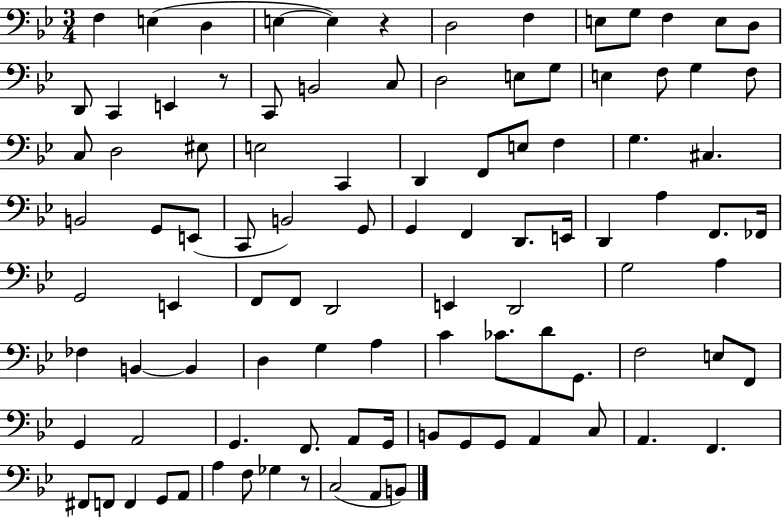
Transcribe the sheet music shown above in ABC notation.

X:1
T:
M:3/4
L:1/8
K:Bb clef=bass
F,2 (=E,2 D,2 | =E,2- =E,2) z2 | D,4 F,2 | =E, G, F,2 =E, D, |
D,, C,,2 =E,,2 z | C,, =B,,4 C, | D,4 =E, G, | =E,2 F, G,2 F, |
C, D,4 ^E, | =E,4 C,,2 | D,,2 F,, =E, F,2 | G,3 ^C,3 |
=B,,4 G,, (=E,, | C,, =B,,4) G,, | G,,2 F,,2 D,,3/2 =E,,/2 | D,,2 A,2 F,,3/2 _F,,/2 |
G,,4 =E,,2 | F,, F,, D,,4 | =E,,2 D,,4 | G,4 A,2 |
_F,2 =B,,2- =B,,2 | D,2 G,2 A,2 | C2 _C3/2 D G,,3/2 | F,4 =E, F,, |
G,,2 A,,4 | G,,3 F,,3/2 A,, G,,/2 | =B,, G,, G,, A,,2 C, | A,,3 F,,3 |
^F,, =F,, =F,,2 G,, A,, | A,2 F, _G,2 z | (C,4 A,, =B,,) |]